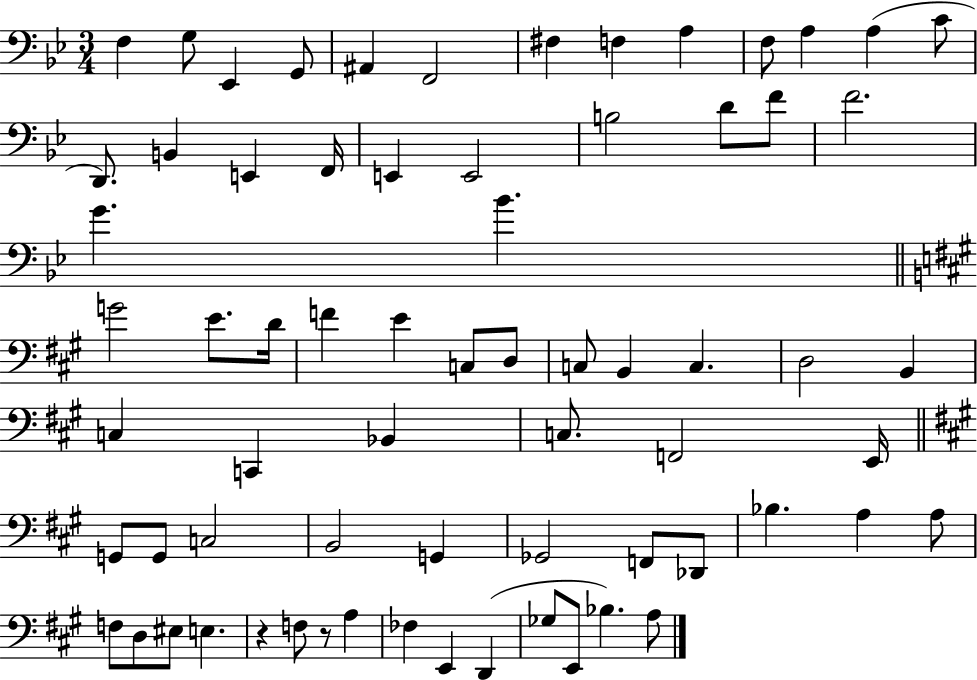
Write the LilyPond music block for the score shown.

{
  \clef bass
  \numericTimeSignature
  \time 3/4
  \key bes \major
  f4 g8 ees,4 g,8 | ais,4 f,2 | fis4 f4 a4 | f8 a4 a4( c'8 | \break d,8.) b,4 e,4 f,16 | e,4 e,2 | b2 d'8 f'8 | f'2. | \break g'4. bes'4. | \bar "||" \break \key a \major g'2 e'8. d'16 | f'4 e'4 c8 d8 | c8 b,4 c4. | d2 b,4 | \break c4 c,4 bes,4 | c8. f,2 e,16 | \bar "||" \break \key a \major g,8 g,8 c2 | b,2 g,4 | ges,2 f,8 des,8 | bes4. a4 a8 | \break f8 d8 eis8 e4. | r4 f8 r8 a4 | fes4 e,4 d,4( | ges8 e,8 bes4.) a8 | \break \bar "|."
}